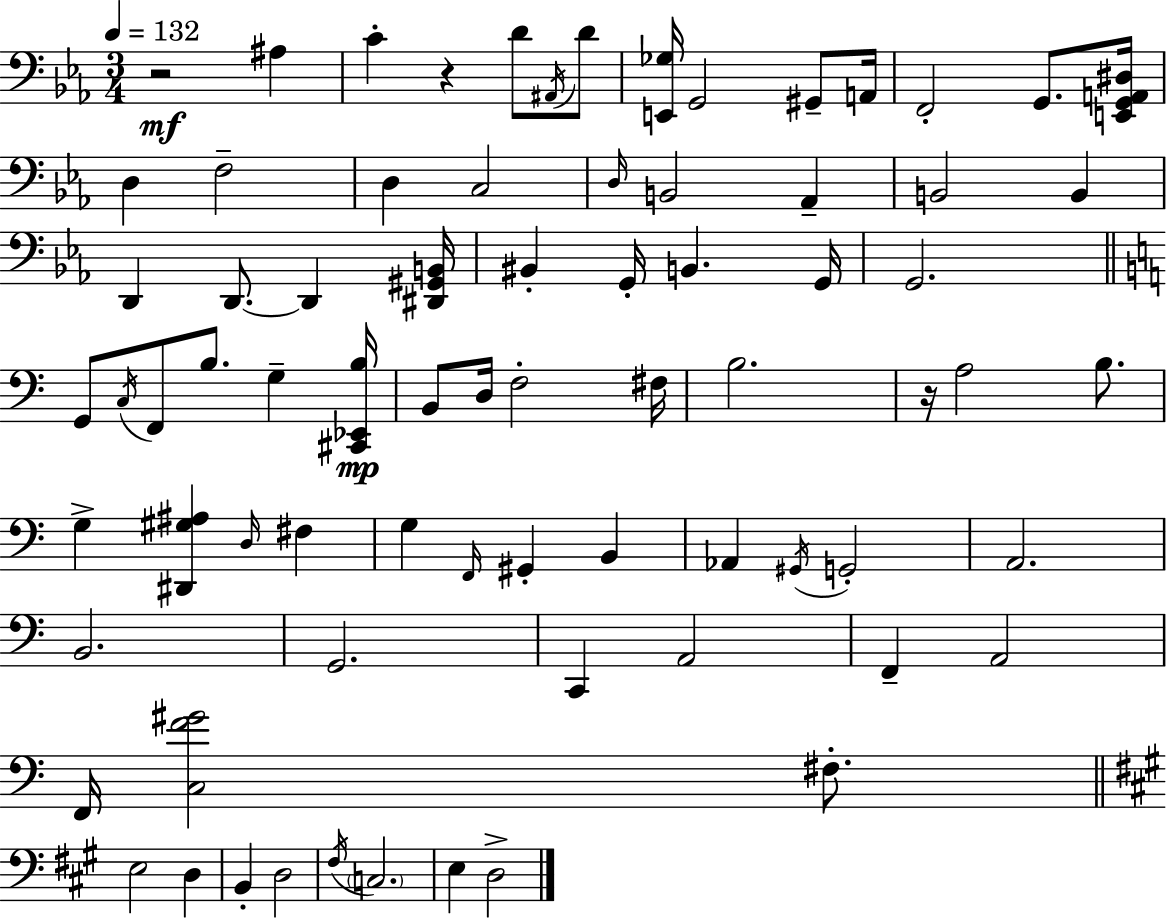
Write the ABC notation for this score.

X:1
T:
M:3/4
L:1/8
Q:1/4=132
K:Cm clef=bass
!mf!z4 ^A,2 | .C2 z2 D {/^A,,/2} D | [=E,,_G,]/2 =G,,4 !tenuto!^G,, =A,,/2 | .F,,4 G,,3/2 [=E,,G,,=A,,^D,]/2 |
D,2 !tenuto!F,4 | D,2 C,4 | {D,/2} =B,,4 !tenuto!A,,2 | =B,,4 =B,,2 |
D,,2 D,,3/2- D,,2 [^D,,^G,,=B,,]/2 | .^B,,2 .G,,/2 =B,,3 G,,/2 | G,,6 ||
K:Am clef=bass
G,, {/C,/2} F,, B,3/2 !tenuto!G,2 !mp![^C,,_E,,B,]/2 | B,, D,/2 .F,4 ^F,/2 | B,6 | z/2 A,4 B,3/2 |
!accent!G,2 [^D,,^G,^A,]2 {=D,/2} ^F,2 | G,2 {F,,/2} .^G,,2 B,,2 | _A,,2 {/^G,,/2} .=G,,4 | A,,6 |
B,,6 | G,,6 | C,,2 A,,4 | !tenuto!F,,2 A,,4 |
F,,/2 [C,F^G]4 .^F,3/2 ||
K:A clef=bass
E,4 D,2 | .B,,2 D,4 | {/F,/2} =C,6 | E,2 !accent!D,4 |]